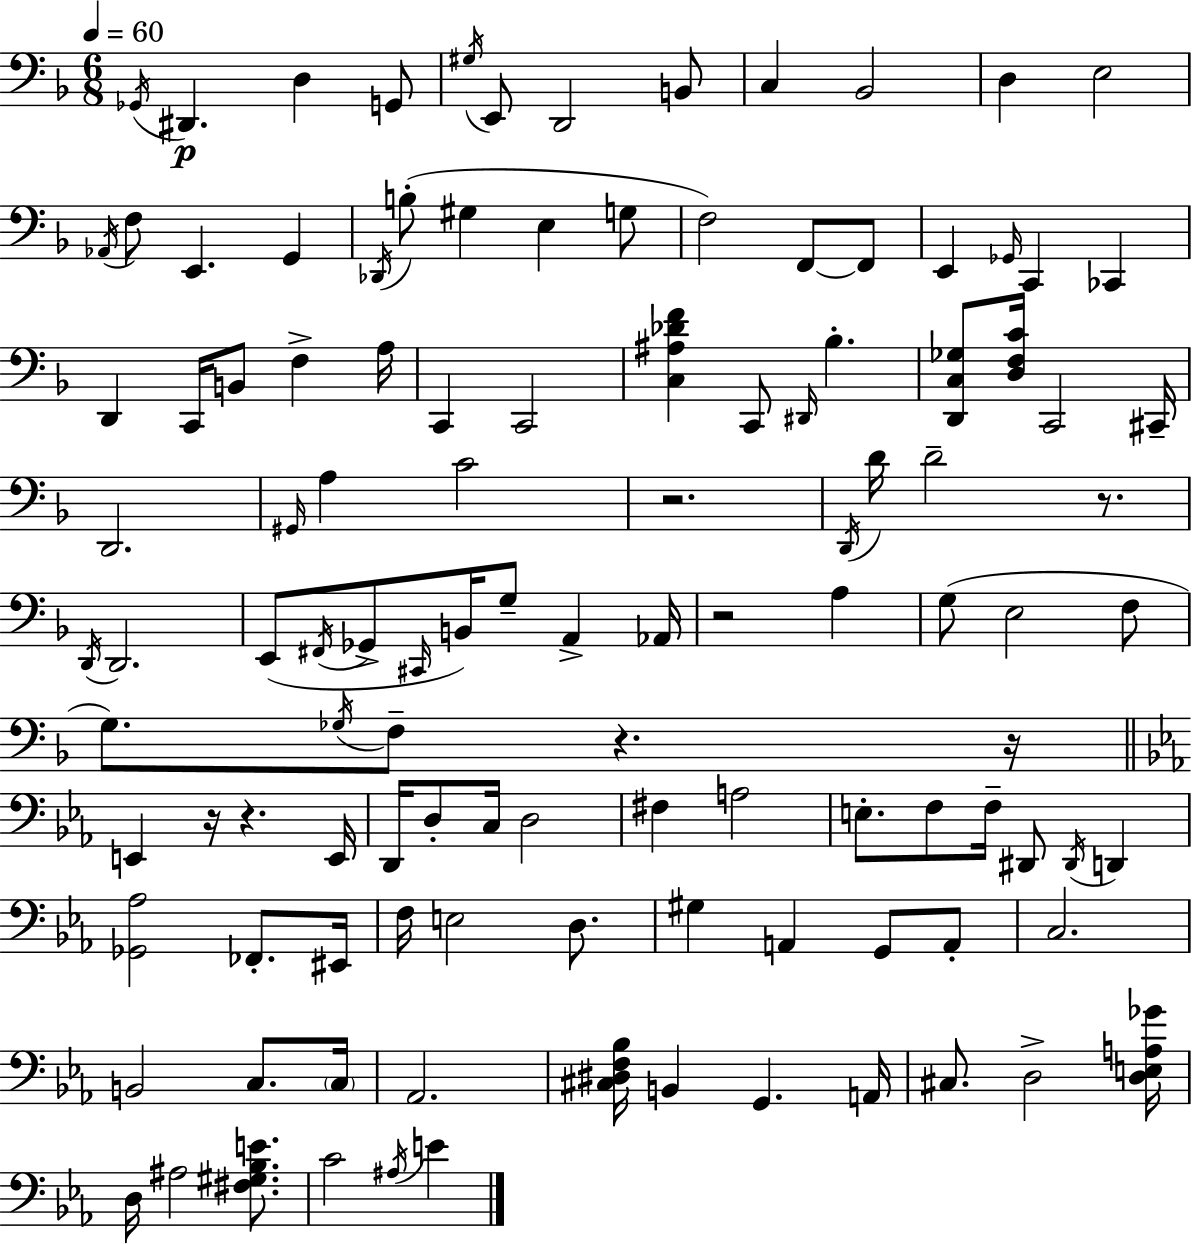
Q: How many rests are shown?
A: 7